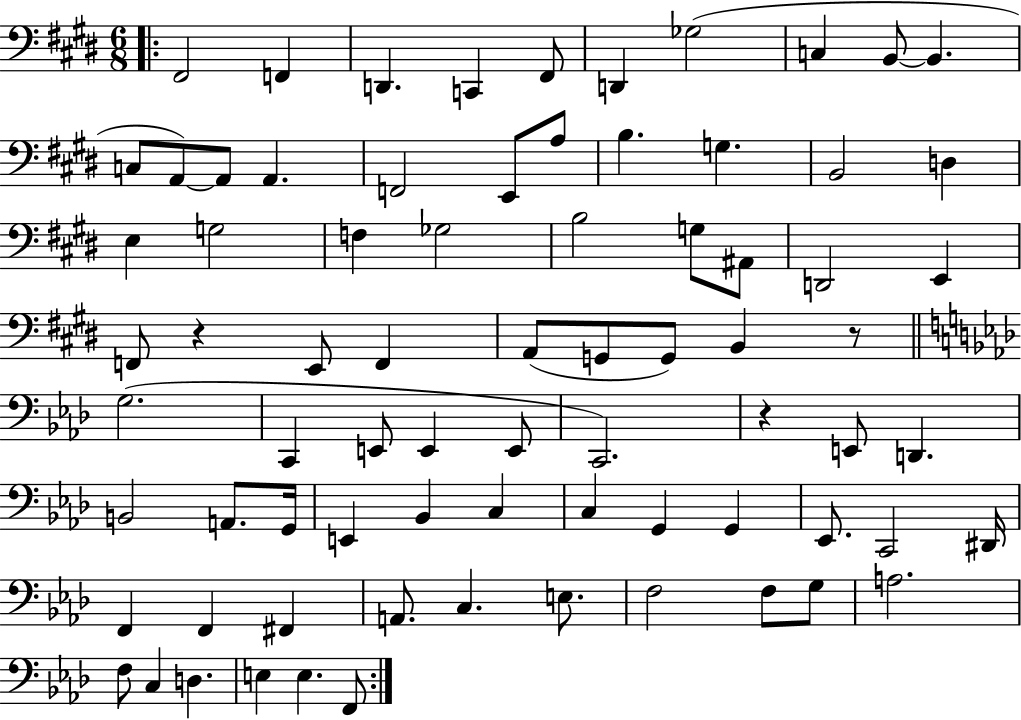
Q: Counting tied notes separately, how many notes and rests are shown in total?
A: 76